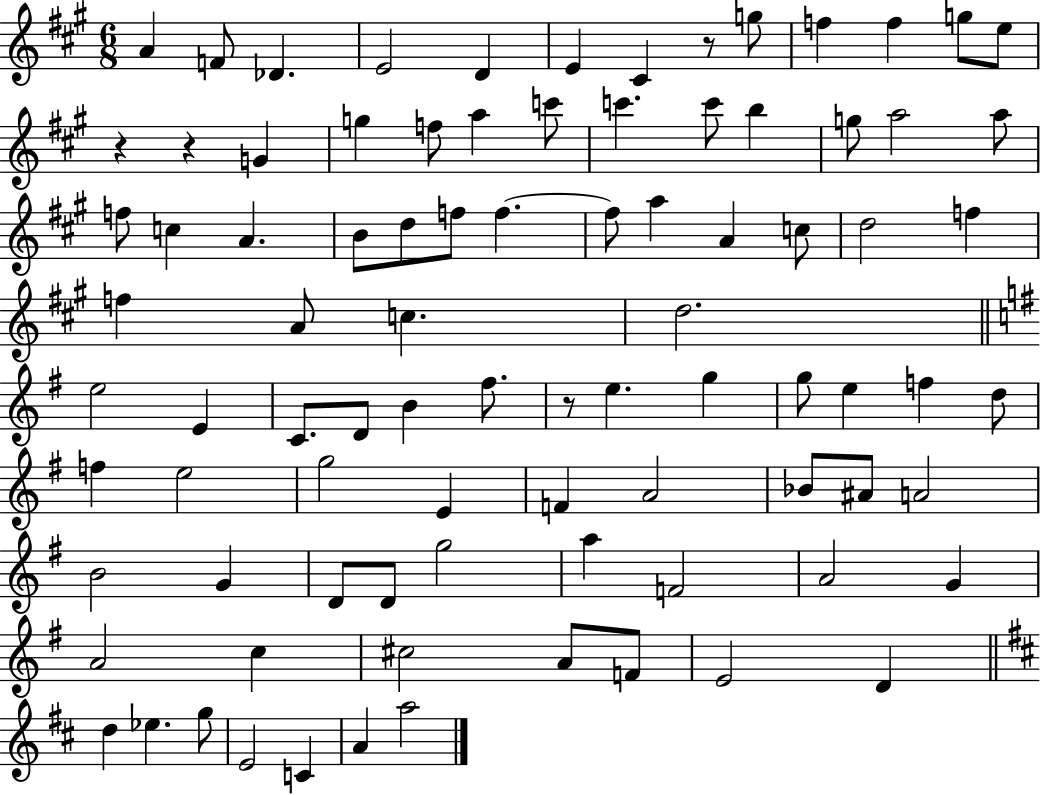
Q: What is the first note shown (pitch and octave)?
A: A4